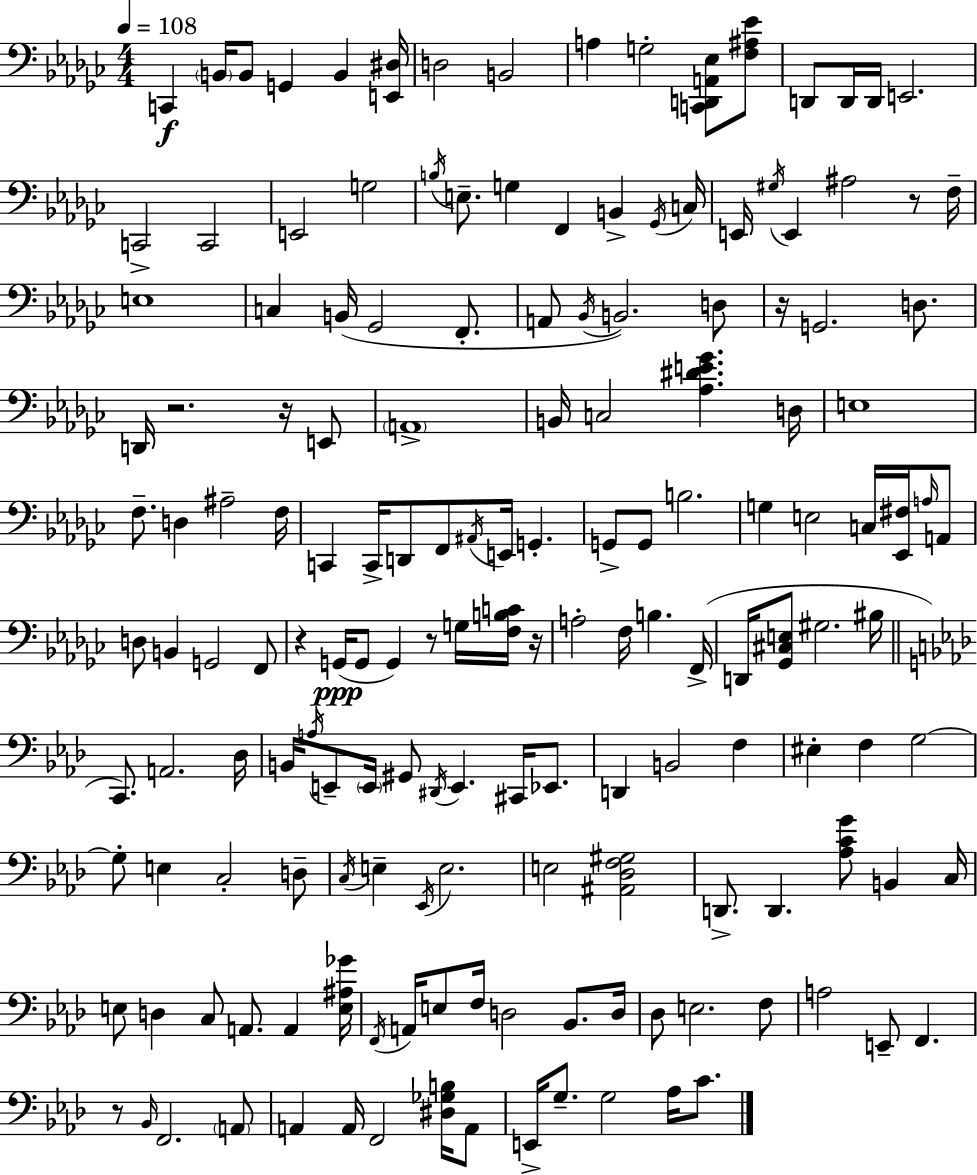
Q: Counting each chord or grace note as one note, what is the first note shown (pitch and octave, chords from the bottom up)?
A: C2